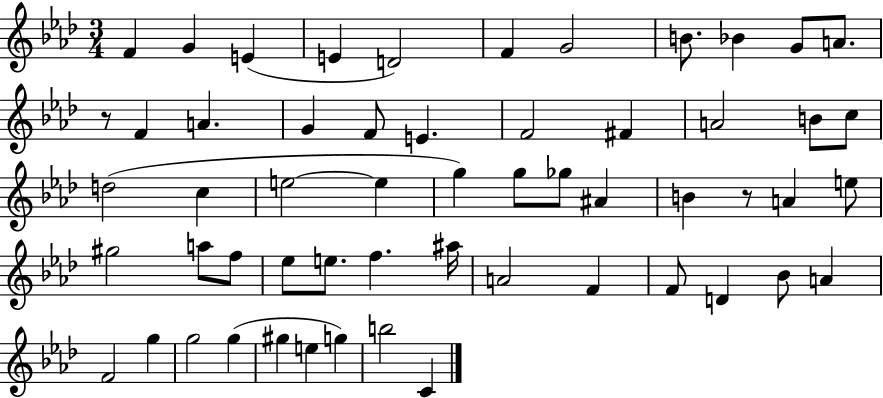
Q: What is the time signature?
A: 3/4